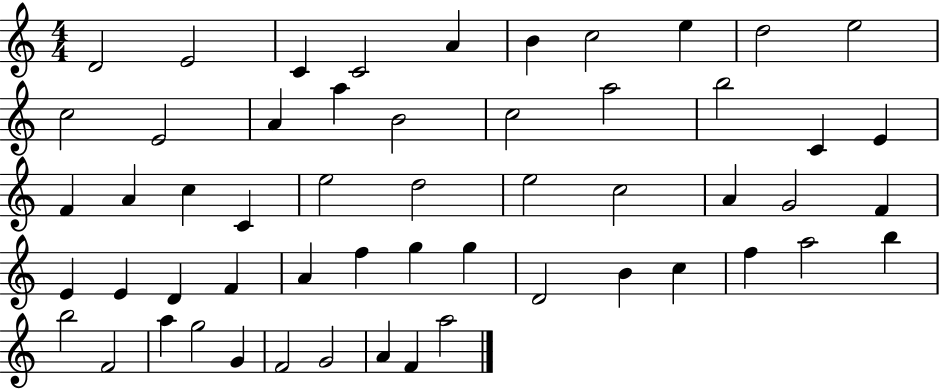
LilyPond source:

{
  \clef treble
  \numericTimeSignature
  \time 4/4
  \key c \major
  d'2 e'2 | c'4 c'2 a'4 | b'4 c''2 e''4 | d''2 e''2 | \break c''2 e'2 | a'4 a''4 b'2 | c''2 a''2 | b''2 c'4 e'4 | \break f'4 a'4 c''4 c'4 | e''2 d''2 | e''2 c''2 | a'4 g'2 f'4 | \break e'4 e'4 d'4 f'4 | a'4 f''4 g''4 g''4 | d'2 b'4 c''4 | f''4 a''2 b''4 | \break b''2 f'2 | a''4 g''2 g'4 | f'2 g'2 | a'4 f'4 a''2 | \break \bar "|."
}